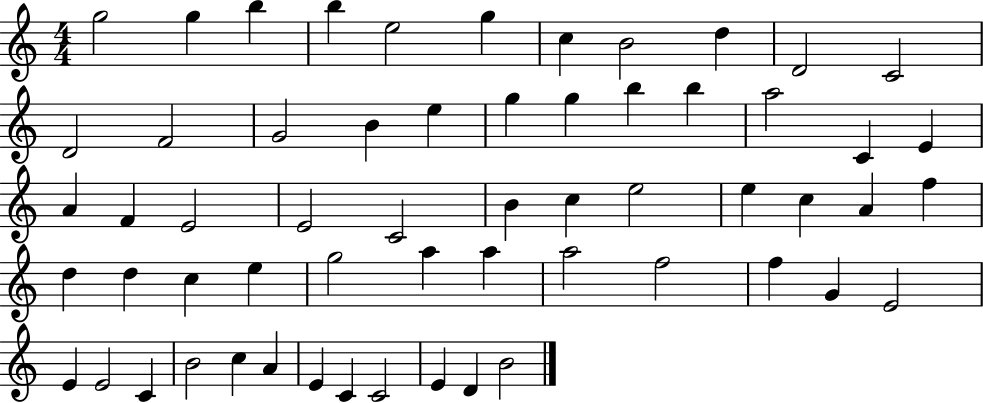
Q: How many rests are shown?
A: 0